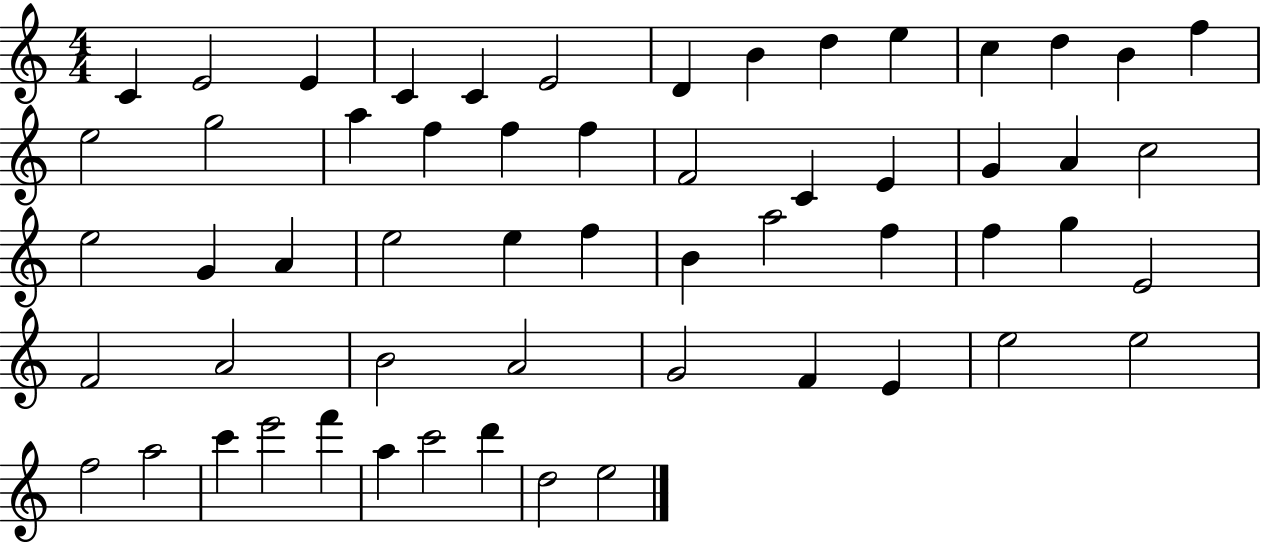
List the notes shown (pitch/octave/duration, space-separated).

C4/q E4/h E4/q C4/q C4/q E4/h D4/q B4/q D5/q E5/q C5/q D5/q B4/q F5/q E5/h G5/h A5/q F5/q F5/q F5/q F4/h C4/q E4/q G4/q A4/q C5/h E5/h G4/q A4/q E5/h E5/q F5/q B4/q A5/h F5/q F5/q G5/q E4/h F4/h A4/h B4/h A4/h G4/h F4/q E4/q E5/h E5/h F5/h A5/h C6/q E6/h F6/q A5/q C6/h D6/q D5/h E5/h